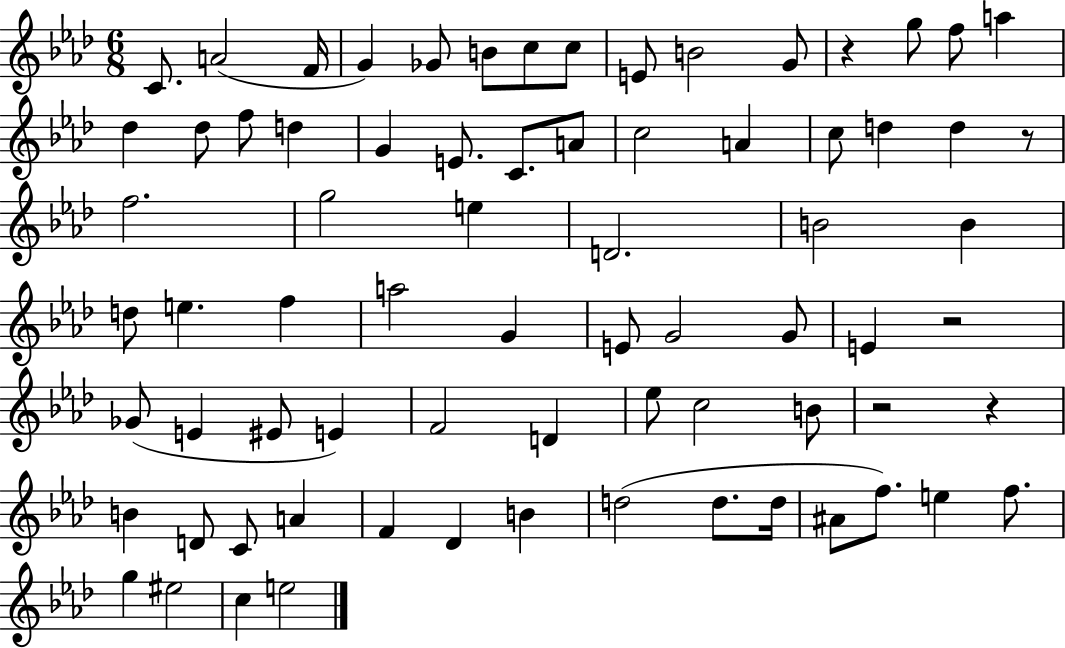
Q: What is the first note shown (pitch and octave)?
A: C4